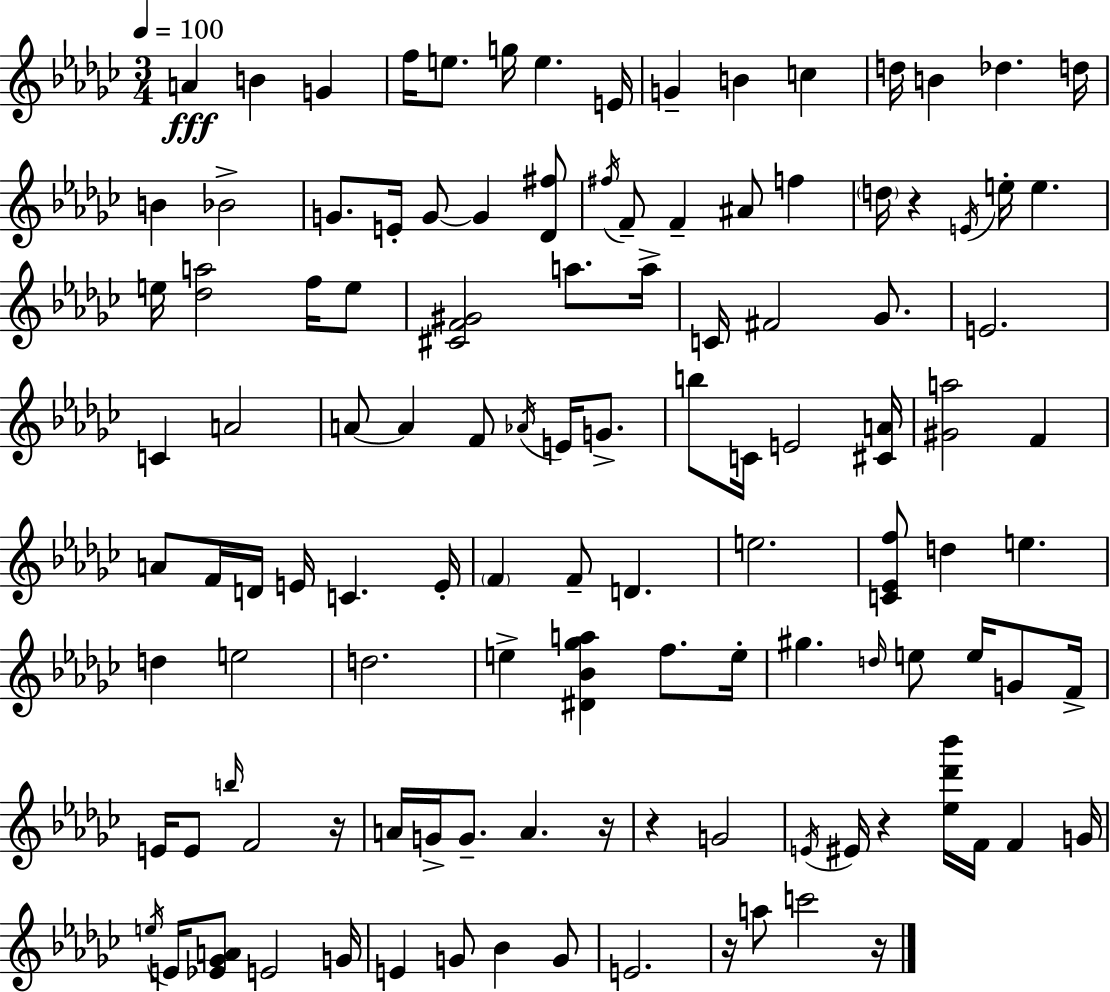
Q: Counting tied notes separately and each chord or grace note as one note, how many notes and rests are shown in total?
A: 116